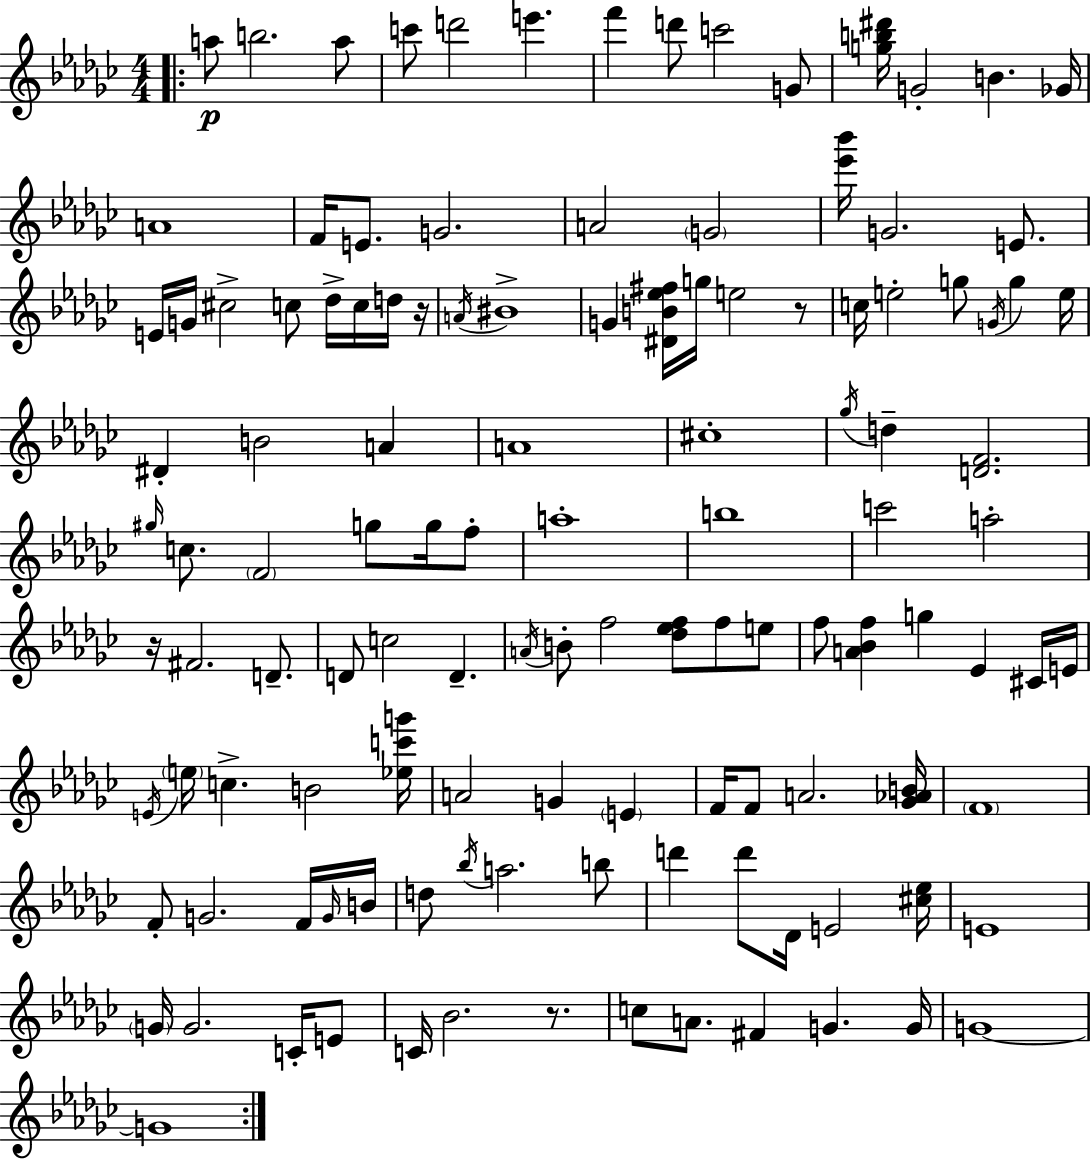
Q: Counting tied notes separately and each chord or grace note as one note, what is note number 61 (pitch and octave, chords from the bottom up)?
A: F#4